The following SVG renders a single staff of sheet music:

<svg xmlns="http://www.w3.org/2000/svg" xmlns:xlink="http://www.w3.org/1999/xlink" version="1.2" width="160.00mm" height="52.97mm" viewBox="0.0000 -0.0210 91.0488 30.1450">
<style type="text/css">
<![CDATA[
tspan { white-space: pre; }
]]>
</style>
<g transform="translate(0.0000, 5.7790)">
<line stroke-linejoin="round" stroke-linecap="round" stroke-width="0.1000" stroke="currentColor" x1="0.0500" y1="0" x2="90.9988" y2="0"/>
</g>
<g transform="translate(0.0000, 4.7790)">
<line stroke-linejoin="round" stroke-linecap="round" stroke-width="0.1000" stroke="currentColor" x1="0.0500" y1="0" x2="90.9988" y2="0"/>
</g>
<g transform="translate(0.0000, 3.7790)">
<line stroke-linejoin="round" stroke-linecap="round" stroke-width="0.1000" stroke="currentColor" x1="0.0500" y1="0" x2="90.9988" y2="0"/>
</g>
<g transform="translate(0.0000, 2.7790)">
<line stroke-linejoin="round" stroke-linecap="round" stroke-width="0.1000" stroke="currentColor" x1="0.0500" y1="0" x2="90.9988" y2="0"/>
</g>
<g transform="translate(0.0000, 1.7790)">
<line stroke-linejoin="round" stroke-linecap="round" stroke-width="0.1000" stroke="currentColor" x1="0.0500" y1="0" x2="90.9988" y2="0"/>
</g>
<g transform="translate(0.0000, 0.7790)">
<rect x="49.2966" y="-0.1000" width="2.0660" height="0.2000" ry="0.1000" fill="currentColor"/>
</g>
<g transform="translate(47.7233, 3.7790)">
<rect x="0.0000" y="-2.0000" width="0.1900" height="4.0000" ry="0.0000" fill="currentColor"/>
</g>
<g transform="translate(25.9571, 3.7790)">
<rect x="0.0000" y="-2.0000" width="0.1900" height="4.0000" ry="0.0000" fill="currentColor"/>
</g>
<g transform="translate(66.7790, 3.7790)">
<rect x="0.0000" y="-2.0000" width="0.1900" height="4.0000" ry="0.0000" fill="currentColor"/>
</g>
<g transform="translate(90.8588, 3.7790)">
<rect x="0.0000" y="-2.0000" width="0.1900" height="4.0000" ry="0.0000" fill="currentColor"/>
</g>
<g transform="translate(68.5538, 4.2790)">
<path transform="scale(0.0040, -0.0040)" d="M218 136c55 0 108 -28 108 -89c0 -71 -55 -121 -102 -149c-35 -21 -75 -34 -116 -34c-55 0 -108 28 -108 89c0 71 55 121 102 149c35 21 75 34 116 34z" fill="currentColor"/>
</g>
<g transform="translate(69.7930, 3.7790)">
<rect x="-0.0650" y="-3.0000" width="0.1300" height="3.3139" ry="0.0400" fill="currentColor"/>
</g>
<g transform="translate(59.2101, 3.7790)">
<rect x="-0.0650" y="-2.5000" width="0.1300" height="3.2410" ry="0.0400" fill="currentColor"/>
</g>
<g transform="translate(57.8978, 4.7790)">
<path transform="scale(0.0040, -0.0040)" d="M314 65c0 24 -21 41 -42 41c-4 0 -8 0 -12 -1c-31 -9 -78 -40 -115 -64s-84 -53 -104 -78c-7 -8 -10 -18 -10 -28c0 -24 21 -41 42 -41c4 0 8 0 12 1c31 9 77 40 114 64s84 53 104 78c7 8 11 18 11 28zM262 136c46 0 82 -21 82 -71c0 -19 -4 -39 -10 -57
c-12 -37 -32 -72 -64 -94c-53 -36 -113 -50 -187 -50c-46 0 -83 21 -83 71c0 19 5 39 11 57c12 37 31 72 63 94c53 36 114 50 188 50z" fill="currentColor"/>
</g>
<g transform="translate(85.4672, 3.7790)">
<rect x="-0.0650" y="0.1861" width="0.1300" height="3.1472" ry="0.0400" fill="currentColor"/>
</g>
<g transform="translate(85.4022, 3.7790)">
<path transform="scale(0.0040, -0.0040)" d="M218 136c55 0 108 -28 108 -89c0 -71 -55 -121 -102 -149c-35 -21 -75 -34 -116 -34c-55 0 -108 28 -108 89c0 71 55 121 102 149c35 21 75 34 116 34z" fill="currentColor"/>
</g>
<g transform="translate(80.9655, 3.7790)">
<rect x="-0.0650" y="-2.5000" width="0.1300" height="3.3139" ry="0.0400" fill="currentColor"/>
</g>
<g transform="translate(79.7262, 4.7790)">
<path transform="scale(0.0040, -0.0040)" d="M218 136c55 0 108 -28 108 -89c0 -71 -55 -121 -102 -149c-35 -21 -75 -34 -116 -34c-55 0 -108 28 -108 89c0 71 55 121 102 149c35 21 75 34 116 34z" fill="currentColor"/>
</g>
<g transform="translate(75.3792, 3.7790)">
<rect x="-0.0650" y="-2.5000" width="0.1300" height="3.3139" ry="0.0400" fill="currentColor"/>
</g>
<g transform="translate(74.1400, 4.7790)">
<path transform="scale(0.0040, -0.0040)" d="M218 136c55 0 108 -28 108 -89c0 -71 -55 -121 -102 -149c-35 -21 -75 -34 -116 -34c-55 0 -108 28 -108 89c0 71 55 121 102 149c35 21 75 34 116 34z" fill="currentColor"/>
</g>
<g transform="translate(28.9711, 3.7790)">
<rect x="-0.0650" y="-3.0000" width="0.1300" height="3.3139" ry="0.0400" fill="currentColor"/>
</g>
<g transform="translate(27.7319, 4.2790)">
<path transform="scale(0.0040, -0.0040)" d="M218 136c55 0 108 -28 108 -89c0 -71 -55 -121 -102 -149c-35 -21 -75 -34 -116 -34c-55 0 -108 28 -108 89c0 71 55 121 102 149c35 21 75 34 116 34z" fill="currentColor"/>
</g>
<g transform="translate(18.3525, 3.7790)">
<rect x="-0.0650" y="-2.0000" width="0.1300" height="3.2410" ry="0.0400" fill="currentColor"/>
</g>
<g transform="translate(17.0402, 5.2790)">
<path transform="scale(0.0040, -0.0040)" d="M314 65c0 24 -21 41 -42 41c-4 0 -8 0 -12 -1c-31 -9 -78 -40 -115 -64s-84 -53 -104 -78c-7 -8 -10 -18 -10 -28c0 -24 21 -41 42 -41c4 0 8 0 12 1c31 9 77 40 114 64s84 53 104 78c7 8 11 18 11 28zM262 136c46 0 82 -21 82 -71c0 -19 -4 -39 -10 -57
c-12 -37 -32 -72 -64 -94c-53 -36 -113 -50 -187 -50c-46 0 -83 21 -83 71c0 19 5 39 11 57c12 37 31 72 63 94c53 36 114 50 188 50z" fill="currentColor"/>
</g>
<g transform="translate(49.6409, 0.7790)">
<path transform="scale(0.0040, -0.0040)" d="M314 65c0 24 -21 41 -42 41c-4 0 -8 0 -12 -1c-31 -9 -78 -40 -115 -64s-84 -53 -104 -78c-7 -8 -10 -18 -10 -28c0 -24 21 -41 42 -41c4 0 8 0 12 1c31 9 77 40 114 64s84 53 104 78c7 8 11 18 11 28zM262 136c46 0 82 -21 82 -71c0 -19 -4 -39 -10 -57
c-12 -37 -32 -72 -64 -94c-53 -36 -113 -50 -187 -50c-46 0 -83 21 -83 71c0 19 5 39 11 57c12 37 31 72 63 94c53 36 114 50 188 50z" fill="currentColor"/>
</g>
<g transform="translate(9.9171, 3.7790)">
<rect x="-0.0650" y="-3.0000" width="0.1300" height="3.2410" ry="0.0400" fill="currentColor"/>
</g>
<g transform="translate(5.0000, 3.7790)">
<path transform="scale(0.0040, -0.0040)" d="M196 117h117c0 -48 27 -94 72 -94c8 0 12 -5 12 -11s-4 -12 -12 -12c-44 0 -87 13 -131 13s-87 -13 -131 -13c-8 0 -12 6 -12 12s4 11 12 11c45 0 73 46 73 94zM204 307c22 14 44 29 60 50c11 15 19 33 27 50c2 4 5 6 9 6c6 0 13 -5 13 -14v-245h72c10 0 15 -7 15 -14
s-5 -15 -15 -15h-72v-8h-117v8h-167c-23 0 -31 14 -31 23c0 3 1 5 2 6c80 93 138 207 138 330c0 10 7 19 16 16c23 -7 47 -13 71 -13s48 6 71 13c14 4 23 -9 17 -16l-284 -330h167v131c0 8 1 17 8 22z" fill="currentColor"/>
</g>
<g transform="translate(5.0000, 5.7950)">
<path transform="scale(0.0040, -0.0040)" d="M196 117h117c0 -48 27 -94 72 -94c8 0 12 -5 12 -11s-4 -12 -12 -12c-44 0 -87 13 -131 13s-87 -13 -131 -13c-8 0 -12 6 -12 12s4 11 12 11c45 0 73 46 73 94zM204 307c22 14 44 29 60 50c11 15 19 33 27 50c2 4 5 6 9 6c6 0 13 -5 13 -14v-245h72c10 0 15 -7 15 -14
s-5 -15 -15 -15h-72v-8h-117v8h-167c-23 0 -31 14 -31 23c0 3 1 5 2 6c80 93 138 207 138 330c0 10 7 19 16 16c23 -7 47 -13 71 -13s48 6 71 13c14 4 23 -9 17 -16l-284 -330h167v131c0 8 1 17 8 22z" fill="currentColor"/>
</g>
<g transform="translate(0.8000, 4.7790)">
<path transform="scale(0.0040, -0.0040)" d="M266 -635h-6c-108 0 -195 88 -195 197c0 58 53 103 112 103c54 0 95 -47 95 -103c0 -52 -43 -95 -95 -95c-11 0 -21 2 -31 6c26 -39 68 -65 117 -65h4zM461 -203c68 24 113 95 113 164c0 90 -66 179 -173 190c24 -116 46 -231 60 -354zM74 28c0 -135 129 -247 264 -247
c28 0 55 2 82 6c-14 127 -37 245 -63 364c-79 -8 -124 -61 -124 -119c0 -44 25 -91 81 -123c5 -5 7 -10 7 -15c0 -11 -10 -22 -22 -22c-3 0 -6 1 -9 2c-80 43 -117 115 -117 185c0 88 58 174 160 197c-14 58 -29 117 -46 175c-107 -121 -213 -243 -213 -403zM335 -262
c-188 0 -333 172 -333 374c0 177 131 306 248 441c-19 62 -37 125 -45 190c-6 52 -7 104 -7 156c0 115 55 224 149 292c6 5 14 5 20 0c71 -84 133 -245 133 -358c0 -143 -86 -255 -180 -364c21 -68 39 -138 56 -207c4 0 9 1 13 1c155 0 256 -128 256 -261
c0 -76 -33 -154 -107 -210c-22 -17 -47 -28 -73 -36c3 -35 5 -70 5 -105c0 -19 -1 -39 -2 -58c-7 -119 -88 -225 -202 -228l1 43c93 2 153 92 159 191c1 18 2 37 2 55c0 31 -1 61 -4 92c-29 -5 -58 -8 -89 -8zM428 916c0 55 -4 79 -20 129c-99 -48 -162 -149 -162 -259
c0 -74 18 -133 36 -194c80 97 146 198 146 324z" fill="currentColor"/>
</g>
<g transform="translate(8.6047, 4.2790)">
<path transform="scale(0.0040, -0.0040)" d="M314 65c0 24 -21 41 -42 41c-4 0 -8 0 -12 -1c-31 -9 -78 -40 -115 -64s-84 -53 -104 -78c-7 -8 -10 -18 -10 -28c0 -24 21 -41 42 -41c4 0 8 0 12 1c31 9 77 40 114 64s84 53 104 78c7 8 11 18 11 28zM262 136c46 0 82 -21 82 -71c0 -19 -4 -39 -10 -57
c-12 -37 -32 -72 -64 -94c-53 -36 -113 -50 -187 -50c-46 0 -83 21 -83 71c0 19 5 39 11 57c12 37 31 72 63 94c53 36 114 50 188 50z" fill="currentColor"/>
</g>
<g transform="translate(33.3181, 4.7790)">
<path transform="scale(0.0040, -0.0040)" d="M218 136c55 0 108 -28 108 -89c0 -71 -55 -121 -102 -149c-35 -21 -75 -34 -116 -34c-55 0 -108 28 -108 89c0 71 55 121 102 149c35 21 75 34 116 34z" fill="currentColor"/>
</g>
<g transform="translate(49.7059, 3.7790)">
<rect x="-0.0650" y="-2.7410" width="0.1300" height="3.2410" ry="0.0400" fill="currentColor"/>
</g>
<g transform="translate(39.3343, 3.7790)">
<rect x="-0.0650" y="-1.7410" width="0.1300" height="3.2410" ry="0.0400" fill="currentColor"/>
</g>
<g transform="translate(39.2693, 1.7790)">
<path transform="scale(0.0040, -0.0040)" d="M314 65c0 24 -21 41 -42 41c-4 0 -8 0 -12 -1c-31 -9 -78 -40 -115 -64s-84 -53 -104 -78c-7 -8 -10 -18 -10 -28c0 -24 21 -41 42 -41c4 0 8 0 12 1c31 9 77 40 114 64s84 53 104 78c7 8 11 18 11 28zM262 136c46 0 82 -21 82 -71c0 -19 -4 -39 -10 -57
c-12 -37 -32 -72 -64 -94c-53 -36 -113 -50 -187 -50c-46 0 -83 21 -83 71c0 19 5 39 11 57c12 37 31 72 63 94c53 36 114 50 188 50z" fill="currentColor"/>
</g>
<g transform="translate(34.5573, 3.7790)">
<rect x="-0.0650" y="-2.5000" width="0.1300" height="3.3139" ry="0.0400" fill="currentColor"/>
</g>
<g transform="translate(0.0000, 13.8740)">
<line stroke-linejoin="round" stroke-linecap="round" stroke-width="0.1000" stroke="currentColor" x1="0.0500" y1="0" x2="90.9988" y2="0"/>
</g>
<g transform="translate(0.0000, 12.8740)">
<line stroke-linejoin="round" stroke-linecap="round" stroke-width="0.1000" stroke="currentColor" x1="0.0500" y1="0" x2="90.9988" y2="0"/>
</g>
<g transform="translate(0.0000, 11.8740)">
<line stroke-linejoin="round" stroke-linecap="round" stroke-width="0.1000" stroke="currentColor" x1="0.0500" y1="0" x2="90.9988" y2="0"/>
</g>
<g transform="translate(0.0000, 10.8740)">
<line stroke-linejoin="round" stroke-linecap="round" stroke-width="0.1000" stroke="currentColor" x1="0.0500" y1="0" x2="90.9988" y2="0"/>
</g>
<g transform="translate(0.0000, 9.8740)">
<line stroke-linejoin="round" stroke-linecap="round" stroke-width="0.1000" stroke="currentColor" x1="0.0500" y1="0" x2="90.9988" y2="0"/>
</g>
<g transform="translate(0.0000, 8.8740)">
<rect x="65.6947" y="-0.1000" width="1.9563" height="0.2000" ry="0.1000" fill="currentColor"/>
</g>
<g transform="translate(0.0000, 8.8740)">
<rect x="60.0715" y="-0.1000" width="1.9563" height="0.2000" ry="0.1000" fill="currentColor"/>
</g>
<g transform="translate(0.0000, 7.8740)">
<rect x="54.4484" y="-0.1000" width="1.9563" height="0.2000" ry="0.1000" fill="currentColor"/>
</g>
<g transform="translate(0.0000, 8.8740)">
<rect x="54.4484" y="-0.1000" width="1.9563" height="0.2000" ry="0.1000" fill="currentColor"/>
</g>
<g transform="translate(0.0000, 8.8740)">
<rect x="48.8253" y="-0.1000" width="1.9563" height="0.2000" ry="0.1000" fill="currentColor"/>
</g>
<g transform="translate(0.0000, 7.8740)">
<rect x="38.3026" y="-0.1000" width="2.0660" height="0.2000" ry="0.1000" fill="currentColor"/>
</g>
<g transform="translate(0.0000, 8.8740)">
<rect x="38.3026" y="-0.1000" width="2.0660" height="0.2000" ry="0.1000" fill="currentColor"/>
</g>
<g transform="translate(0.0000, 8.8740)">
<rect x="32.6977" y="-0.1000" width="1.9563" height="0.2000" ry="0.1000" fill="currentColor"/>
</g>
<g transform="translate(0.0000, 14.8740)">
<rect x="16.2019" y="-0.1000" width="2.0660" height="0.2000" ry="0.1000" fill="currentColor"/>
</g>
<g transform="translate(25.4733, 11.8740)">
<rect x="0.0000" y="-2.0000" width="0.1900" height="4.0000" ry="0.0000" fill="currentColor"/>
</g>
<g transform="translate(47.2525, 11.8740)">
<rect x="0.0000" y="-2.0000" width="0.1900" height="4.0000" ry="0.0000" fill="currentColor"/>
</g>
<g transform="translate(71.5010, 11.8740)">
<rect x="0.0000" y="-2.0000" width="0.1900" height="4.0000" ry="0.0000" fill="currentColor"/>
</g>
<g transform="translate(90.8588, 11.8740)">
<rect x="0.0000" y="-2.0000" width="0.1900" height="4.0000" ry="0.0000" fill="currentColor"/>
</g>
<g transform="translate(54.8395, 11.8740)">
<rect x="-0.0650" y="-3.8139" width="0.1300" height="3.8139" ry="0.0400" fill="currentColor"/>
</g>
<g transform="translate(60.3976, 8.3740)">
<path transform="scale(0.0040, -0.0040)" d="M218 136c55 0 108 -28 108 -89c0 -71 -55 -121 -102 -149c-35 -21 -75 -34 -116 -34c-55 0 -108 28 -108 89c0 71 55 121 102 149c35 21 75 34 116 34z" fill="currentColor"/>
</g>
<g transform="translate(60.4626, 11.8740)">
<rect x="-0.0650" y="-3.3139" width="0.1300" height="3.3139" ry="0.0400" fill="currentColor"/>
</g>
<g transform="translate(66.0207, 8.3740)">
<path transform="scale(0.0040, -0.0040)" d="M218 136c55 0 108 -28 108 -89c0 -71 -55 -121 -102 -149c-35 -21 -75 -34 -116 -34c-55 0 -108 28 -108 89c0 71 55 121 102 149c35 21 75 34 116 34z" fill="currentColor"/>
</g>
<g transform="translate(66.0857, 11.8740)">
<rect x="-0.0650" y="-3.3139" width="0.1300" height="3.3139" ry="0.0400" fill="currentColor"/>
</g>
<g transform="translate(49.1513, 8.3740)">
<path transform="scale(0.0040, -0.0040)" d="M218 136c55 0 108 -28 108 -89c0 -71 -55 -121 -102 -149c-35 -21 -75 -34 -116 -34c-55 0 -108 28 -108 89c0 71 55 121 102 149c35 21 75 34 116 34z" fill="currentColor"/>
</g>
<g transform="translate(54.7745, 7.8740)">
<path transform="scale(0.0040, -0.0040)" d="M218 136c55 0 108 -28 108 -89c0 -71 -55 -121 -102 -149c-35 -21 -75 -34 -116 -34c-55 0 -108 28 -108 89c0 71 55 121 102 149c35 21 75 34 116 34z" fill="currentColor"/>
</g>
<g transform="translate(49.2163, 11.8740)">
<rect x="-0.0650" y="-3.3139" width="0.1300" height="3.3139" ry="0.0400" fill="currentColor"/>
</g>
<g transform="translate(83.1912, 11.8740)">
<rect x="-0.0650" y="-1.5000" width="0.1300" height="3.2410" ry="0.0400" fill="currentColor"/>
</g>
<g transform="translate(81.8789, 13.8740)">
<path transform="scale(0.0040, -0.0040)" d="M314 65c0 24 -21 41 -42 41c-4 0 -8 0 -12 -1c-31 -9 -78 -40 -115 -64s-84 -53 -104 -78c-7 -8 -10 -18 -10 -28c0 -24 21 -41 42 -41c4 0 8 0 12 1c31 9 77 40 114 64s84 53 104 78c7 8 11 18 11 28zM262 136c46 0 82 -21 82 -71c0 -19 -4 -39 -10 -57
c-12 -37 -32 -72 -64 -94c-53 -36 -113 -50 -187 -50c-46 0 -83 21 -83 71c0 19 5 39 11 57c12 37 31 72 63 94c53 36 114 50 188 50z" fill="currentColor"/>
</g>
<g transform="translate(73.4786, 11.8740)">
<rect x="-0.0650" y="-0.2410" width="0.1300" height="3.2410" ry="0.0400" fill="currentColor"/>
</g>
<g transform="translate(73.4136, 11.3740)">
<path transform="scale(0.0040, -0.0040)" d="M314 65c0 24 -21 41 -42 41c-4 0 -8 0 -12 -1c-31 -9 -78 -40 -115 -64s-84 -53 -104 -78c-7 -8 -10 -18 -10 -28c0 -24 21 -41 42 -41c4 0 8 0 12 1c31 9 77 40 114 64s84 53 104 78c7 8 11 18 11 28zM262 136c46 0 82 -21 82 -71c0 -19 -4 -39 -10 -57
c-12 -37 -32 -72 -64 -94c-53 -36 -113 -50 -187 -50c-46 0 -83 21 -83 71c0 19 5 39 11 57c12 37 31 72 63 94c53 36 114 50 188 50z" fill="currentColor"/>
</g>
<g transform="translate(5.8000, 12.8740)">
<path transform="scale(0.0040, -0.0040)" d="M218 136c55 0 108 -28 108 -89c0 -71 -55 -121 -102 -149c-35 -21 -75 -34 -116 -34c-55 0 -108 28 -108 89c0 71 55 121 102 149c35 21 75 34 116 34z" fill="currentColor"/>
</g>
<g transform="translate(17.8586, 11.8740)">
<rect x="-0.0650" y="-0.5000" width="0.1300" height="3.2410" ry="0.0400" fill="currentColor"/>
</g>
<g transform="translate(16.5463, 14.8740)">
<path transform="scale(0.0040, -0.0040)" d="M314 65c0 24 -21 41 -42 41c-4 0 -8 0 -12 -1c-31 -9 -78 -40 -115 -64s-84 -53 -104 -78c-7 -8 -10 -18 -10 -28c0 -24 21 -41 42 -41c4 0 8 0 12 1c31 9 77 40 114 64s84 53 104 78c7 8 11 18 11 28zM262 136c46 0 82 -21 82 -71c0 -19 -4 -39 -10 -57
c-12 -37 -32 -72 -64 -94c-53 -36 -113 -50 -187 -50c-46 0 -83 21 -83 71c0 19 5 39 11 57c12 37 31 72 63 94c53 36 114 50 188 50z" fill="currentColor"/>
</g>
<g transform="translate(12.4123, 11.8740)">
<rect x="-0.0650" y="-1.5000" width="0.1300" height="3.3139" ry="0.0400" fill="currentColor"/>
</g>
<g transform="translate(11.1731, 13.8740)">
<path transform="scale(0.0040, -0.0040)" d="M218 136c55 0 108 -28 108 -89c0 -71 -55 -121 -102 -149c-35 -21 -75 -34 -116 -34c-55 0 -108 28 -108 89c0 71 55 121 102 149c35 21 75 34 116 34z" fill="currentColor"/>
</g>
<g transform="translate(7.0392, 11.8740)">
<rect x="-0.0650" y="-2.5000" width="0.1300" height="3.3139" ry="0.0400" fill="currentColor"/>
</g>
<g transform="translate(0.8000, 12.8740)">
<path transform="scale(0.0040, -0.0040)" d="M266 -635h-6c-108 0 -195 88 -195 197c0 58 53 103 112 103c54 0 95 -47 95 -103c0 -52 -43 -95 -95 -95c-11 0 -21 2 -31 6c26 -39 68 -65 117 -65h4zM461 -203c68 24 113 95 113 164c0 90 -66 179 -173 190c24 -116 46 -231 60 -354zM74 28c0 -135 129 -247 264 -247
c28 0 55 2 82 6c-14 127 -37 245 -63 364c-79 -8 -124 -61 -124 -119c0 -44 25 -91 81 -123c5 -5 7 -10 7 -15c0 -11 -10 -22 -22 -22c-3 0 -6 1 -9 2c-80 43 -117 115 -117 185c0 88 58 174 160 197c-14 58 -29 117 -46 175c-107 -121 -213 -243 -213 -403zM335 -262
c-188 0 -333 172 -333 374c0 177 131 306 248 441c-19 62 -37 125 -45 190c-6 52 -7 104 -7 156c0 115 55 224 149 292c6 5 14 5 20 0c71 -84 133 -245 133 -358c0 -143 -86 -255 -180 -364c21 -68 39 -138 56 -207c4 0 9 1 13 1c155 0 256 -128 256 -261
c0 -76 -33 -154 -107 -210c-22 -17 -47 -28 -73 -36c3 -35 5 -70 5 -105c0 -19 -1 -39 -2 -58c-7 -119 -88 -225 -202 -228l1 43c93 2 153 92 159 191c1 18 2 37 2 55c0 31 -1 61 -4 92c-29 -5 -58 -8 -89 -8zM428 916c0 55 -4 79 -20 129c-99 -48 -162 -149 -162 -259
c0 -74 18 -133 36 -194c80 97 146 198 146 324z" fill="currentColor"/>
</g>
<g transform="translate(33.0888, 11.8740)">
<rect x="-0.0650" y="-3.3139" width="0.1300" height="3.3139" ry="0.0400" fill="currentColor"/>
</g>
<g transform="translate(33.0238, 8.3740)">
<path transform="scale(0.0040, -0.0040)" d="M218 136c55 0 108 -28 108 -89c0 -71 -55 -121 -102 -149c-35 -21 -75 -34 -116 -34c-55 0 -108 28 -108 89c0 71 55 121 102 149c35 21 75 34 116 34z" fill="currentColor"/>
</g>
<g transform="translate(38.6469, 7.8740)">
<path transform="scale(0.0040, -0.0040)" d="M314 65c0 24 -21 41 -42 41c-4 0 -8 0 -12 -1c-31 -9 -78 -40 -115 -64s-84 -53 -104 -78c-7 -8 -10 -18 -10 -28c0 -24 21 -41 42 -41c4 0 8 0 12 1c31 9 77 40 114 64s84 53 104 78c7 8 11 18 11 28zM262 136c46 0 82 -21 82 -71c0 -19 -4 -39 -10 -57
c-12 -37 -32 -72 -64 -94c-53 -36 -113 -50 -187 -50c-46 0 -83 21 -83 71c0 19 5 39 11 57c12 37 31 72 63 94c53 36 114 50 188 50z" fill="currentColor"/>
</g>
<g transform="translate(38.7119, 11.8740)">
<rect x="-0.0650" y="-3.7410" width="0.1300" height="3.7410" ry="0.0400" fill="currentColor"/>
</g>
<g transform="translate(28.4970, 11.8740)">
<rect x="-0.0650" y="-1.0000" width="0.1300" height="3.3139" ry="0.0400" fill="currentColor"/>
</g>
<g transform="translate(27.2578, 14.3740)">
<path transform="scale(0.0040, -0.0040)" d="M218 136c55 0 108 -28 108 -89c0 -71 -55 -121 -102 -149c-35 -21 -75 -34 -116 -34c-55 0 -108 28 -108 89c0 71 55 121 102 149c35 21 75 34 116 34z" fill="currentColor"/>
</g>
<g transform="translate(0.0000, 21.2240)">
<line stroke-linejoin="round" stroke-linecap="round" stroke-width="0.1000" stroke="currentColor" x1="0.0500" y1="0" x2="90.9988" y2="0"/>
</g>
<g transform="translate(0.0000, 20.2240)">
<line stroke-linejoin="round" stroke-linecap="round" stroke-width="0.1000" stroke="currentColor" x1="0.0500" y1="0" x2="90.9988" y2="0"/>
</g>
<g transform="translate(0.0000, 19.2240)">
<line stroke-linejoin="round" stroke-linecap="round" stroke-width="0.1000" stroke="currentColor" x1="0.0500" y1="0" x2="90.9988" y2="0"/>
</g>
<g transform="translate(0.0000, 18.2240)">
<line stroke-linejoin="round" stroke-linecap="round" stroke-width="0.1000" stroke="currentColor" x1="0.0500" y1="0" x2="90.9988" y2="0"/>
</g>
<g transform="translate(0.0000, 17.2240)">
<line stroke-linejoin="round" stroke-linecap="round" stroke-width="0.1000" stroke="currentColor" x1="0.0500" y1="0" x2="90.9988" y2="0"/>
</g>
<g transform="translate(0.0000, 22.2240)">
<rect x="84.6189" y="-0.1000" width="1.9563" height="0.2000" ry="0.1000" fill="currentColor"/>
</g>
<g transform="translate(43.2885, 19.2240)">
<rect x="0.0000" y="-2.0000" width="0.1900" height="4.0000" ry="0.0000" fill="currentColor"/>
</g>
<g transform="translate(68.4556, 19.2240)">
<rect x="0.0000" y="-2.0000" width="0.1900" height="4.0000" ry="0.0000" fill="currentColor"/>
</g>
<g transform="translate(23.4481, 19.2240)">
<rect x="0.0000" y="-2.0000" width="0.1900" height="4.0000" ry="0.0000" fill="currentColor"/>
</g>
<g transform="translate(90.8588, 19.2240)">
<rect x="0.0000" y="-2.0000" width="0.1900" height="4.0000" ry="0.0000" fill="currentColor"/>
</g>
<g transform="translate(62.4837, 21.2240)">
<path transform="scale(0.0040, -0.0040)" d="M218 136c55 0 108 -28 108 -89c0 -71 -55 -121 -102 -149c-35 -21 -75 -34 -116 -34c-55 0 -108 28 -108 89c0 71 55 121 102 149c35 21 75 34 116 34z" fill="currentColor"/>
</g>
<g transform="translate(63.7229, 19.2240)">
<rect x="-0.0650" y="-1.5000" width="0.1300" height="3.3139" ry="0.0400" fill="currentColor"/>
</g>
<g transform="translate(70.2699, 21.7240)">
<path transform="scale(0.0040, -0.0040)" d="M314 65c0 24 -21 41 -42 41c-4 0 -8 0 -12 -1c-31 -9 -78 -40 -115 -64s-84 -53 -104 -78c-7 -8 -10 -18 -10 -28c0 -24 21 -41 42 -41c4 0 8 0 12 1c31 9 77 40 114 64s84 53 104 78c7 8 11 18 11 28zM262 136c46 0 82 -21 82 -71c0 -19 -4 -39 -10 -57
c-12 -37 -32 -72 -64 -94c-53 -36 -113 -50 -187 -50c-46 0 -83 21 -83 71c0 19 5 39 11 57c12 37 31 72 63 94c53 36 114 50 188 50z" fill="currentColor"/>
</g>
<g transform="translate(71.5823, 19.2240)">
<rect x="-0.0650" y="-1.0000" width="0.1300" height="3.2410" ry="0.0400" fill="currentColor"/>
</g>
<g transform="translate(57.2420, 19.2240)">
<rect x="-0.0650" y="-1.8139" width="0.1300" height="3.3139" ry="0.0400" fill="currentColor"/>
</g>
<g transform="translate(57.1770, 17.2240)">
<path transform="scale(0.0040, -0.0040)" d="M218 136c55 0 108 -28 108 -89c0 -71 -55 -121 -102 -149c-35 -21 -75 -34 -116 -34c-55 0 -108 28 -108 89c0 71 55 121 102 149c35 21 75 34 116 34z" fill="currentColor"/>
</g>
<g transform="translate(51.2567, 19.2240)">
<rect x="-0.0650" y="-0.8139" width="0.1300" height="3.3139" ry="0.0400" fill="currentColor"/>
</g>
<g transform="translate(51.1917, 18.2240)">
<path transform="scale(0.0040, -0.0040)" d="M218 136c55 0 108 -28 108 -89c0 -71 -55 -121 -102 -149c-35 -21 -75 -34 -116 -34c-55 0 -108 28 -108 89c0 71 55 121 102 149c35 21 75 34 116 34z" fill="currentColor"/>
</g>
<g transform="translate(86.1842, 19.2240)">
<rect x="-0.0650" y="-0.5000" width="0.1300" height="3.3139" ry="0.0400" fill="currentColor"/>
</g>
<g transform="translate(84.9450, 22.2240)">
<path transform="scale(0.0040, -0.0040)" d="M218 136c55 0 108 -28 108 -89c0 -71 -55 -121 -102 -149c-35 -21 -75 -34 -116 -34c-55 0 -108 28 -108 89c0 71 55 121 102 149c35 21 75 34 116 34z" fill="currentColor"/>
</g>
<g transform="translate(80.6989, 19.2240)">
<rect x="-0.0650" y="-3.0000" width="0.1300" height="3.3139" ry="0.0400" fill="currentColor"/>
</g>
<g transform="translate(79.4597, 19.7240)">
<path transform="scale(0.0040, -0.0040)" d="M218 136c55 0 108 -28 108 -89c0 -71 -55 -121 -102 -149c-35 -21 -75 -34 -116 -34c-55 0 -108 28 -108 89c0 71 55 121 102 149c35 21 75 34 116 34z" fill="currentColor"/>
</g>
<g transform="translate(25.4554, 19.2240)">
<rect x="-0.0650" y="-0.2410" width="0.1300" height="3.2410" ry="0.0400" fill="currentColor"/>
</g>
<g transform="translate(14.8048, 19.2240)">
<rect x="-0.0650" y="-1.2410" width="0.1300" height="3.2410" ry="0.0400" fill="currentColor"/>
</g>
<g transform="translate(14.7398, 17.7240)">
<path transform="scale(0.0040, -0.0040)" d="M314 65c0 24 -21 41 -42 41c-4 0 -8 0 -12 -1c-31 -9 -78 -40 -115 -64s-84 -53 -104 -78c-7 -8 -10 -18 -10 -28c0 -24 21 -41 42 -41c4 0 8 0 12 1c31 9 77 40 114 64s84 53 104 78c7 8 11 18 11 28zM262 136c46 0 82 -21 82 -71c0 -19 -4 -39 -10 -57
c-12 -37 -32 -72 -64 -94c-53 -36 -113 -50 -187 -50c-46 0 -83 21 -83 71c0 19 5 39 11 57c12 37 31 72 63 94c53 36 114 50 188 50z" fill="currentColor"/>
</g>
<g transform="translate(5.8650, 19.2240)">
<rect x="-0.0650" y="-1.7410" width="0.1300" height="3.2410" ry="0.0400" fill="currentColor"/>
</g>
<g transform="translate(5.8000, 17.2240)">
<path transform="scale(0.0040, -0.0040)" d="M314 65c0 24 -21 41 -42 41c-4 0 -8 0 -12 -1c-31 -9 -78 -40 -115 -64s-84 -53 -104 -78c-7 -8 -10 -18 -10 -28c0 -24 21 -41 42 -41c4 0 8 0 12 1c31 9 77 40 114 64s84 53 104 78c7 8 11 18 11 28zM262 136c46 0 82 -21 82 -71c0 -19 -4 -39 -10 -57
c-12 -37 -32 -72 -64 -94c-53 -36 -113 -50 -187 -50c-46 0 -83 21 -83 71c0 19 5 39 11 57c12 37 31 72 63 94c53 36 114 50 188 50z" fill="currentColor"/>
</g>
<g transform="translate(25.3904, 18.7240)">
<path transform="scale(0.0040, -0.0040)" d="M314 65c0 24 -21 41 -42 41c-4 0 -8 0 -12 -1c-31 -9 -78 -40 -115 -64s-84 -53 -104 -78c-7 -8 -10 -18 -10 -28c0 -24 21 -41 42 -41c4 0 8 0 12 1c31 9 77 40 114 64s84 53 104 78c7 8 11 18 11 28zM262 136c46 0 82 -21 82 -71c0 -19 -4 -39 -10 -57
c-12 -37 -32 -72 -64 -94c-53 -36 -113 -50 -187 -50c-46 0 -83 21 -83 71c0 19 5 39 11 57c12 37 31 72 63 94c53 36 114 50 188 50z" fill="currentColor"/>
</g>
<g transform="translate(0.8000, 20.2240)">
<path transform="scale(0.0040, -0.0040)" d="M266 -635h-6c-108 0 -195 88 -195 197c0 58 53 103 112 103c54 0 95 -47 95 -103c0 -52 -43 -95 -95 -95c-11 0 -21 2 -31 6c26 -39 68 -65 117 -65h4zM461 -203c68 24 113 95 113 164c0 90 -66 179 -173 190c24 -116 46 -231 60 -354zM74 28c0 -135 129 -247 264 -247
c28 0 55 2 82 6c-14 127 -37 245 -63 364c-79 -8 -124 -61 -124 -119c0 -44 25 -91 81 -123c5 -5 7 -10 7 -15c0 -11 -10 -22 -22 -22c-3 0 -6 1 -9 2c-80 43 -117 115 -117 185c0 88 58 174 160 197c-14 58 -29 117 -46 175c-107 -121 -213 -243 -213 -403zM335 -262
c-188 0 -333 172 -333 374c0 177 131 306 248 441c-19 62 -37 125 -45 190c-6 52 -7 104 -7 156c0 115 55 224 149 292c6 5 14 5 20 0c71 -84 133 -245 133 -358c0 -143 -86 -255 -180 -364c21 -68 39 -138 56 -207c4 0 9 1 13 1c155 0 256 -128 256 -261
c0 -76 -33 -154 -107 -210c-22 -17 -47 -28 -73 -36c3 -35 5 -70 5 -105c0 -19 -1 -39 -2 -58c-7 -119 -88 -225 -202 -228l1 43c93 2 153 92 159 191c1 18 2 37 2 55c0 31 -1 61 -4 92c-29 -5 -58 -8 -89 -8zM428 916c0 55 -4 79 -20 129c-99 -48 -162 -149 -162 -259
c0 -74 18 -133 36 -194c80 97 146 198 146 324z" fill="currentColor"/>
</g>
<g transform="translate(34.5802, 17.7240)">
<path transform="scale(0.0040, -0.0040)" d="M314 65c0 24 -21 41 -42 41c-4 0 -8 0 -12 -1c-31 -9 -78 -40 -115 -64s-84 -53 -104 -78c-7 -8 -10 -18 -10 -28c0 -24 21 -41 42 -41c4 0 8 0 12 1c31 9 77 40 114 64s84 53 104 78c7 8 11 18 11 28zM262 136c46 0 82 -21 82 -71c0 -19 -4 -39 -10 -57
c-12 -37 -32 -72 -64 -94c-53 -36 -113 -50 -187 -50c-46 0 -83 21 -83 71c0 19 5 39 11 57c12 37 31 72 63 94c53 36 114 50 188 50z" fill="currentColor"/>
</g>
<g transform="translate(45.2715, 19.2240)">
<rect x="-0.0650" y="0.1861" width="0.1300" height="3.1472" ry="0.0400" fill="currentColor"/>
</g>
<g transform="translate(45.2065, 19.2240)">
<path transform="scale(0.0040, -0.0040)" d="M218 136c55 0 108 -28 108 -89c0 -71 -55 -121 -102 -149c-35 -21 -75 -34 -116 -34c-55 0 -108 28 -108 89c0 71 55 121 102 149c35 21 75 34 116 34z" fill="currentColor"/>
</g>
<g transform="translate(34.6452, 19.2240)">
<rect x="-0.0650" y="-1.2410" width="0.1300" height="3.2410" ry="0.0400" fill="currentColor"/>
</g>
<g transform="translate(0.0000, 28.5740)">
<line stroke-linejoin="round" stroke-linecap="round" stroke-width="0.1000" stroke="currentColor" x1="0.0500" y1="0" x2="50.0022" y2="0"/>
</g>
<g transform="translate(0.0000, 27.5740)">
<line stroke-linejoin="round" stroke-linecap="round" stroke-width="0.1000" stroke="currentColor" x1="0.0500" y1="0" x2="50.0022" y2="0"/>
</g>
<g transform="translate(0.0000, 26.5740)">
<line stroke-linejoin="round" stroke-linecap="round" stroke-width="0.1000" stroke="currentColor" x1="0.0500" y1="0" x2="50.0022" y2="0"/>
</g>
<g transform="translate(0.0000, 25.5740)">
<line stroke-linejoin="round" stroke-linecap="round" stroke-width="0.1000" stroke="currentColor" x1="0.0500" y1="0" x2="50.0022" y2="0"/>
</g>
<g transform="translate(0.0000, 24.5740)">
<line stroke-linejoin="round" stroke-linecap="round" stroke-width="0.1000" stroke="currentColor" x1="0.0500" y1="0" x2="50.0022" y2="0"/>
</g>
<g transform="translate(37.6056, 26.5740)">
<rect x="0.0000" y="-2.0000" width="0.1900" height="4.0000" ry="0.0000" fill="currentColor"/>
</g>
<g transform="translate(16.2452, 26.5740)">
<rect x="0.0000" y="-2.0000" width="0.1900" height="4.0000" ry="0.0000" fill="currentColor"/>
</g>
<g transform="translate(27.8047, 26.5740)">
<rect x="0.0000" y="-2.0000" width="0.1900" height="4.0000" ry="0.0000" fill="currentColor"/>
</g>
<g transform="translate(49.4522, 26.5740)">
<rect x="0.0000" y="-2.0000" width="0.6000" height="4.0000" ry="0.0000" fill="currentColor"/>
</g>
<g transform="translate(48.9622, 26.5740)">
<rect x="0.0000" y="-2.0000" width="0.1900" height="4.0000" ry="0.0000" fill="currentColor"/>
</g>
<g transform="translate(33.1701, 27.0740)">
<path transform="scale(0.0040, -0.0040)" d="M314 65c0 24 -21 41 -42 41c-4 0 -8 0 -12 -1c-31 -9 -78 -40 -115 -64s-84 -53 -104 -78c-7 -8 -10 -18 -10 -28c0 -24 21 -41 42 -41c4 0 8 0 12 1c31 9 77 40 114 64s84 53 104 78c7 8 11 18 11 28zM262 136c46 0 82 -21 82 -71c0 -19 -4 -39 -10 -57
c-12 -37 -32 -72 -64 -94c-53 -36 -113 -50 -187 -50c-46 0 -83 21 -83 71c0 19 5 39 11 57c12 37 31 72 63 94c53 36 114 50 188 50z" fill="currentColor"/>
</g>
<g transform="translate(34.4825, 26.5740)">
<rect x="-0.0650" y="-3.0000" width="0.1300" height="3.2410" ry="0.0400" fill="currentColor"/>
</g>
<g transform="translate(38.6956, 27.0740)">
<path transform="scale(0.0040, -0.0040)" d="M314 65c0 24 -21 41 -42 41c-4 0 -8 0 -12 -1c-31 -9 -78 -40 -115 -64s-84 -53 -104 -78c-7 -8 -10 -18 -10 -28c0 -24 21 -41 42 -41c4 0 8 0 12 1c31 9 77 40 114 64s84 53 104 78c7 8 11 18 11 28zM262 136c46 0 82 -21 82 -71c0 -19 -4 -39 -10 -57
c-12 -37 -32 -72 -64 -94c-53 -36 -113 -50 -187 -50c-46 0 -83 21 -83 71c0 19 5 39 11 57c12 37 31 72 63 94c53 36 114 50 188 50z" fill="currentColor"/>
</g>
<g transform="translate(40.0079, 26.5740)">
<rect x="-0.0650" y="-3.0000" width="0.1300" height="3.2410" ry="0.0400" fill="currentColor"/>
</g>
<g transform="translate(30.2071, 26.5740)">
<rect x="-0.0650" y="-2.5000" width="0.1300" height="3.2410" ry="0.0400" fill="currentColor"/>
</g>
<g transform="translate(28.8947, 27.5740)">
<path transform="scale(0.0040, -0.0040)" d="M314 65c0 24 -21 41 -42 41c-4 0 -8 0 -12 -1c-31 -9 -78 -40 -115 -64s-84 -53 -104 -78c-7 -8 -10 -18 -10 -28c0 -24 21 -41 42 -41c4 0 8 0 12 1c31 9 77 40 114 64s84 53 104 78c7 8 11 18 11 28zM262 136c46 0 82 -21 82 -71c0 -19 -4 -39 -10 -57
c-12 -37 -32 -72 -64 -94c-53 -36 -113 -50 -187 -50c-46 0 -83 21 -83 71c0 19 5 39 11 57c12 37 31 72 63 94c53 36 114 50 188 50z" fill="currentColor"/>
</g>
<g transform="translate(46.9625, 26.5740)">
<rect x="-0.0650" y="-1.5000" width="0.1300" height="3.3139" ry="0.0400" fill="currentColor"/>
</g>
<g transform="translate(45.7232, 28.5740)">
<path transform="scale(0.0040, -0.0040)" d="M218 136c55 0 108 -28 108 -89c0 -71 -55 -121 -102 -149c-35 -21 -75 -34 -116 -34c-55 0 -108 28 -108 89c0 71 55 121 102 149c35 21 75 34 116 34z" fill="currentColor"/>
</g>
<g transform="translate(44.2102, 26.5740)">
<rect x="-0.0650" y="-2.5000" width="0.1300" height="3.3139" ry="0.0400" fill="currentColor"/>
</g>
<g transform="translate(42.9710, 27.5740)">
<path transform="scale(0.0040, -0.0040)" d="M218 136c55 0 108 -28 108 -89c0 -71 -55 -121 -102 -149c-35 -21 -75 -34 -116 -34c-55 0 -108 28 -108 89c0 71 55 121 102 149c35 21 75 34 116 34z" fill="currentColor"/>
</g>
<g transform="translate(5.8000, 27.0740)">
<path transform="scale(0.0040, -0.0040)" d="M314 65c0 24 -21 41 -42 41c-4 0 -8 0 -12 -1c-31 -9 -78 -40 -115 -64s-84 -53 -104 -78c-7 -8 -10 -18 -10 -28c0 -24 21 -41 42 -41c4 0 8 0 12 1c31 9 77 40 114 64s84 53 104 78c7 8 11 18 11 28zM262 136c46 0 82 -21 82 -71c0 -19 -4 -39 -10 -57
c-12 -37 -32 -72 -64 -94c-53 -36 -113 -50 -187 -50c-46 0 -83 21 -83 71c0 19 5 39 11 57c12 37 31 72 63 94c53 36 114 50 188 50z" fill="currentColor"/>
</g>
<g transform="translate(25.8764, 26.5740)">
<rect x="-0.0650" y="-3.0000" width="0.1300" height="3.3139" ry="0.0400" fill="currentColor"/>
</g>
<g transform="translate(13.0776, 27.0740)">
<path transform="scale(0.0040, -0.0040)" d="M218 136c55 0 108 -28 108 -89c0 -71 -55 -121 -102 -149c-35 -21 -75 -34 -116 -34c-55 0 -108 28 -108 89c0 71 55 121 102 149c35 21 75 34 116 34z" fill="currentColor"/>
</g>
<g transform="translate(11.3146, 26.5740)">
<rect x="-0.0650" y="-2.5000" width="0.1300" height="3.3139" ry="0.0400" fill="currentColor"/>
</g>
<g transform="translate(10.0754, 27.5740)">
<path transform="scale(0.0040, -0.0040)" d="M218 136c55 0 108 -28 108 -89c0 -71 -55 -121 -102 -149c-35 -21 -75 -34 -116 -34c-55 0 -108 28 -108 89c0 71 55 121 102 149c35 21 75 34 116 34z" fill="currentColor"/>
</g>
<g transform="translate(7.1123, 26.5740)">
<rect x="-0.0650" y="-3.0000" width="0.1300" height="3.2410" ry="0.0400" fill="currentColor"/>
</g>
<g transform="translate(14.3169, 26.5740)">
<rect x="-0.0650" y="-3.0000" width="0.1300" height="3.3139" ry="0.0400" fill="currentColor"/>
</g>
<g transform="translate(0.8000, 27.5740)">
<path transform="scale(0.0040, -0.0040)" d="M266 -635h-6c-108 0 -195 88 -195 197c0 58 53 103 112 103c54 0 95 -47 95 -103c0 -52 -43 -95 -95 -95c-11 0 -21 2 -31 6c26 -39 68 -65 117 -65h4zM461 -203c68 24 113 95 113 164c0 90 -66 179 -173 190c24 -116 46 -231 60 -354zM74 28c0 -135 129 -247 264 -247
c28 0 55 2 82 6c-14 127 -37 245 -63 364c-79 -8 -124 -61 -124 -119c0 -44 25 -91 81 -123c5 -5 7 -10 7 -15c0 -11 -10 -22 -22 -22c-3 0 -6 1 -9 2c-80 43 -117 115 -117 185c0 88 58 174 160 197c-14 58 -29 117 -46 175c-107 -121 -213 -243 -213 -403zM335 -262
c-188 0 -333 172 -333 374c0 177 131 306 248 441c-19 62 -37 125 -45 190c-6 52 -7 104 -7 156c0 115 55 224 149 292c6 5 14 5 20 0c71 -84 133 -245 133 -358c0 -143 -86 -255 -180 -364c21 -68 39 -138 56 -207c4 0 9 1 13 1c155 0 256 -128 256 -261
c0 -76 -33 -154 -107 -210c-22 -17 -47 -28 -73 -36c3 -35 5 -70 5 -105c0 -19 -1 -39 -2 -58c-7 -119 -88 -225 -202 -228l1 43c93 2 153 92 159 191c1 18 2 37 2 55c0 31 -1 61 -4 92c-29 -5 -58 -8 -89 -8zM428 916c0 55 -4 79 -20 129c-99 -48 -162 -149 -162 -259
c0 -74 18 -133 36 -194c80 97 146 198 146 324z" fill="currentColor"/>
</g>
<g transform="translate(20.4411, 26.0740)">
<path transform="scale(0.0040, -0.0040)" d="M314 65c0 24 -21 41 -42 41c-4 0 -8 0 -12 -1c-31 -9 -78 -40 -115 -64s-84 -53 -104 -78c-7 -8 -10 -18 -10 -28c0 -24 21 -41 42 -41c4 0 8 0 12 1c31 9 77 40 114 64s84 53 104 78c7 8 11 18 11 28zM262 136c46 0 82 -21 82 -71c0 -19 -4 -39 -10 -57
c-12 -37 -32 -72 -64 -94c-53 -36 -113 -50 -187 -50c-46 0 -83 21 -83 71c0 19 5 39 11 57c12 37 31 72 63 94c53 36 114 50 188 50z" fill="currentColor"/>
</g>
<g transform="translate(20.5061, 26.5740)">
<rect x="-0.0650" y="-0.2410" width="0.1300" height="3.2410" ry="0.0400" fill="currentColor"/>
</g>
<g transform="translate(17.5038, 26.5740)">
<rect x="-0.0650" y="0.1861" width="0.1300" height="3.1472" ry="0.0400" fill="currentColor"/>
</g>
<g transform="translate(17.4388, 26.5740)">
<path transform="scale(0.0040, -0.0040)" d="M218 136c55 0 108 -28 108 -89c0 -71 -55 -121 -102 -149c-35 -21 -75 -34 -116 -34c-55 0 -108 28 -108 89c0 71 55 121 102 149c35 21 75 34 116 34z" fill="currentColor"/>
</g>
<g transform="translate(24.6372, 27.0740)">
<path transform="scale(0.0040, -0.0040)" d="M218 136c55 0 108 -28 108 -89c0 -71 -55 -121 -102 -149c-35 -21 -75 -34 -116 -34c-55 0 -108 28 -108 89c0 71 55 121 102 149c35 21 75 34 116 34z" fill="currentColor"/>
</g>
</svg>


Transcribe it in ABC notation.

X:1
T:
M:4/4
L:1/8
K:C
A4 F4 | A2 G2 f4 | a4 G4 | A2 G2 G2 B2 |
G2 E2 C4 | D2 b2 c'4 | b2 c'2 b2 b2 | c4 E4 |
f4 e4 | c4 e4 | B2 d2 f2 E2 | D4 A2 C2 |
A4 G2 A2 | B2 c4 A2 | G4 A4 | A4 G2 E2 |]